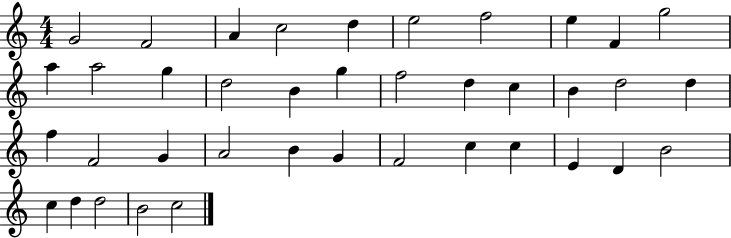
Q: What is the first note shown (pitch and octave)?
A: G4